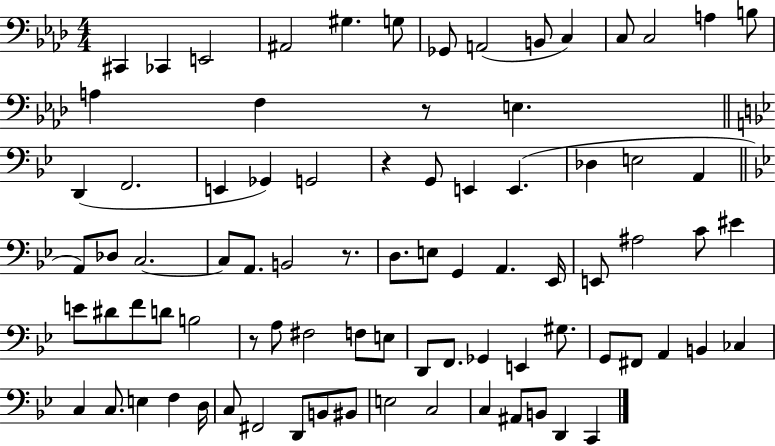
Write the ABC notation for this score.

X:1
T:
M:4/4
L:1/8
K:Ab clef=bass
^C,,2 _C,,2 =E,,4 | ^A,,4 ^G,3 =G, | _G,, (=A,,4 =B,, C,2) | C, C,4 =A,2 =B, |
=A,2 F,2 z =E,3 ||
K:Bb clef=bass
(D,,2 F,,6 | =E,,2 _G,,2) =G,,4 | z2 G,, =E,,2 (=E,,3 | _D,2 =E,4 A,,2 ||
K:Gm clef=bass
A,,) _D, C,6- | C, A,,3/2 =B,,4 z3/2 | D,3/2 =E, G,,2 A,,3 _E,,/2 | =E,, ^A,4 C ^E2 |
=E ^D F =D =B,4 | z A, ^F,4 =F, =E, | D,, F,,3/2 _G,,2 =E,,2 ^G,3/2 | G,, ^F,, A,,2 =B,,2 _C,2 |
C,2 C,3/2 =E,2 F,2 D,/2 | C, ^F,,4 D,, =B,, ^B,, | =E,4 C,4 | C,2 ^A,, =B,, D,,2 C,,2 |]